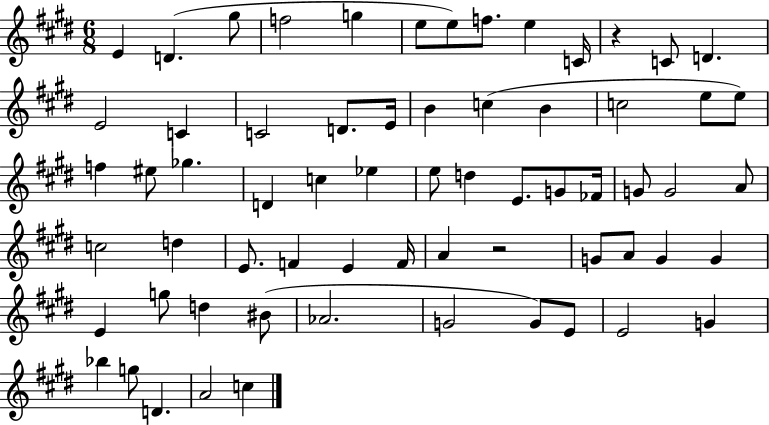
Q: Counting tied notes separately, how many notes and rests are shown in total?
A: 65